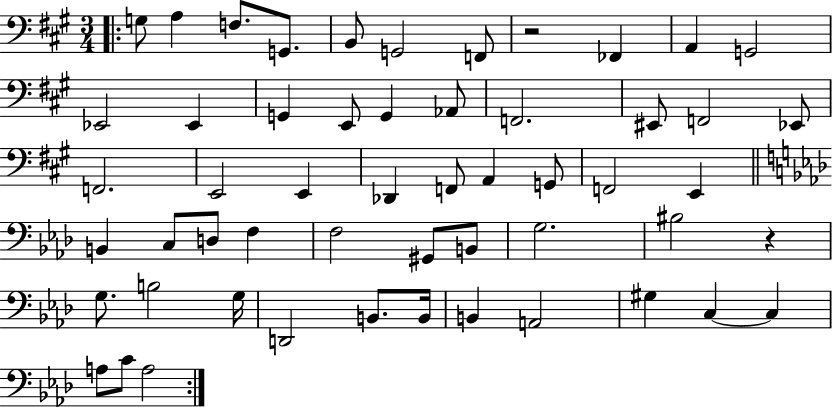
G3/e A3/q F3/e. G2/e. B2/e G2/h F2/e R/h Fb2/q A2/q G2/h Eb2/h Eb2/q G2/q E2/e G2/q Ab2/e F2/h. E#2/e F2/h Eb2/e F2/h. E2/h E2/q Db2/q F2/e A2/q G2/e F2/h E2/q B2/q C3/e D3/e F3/q F3/h G#2/e B2/e G3/h. B#3/h R/q G3/e. B3/h G3/s D2/h B2/e. B2/s B2/q A2/h G#3/q C3/q C3/q A3/e C4/e A3/h